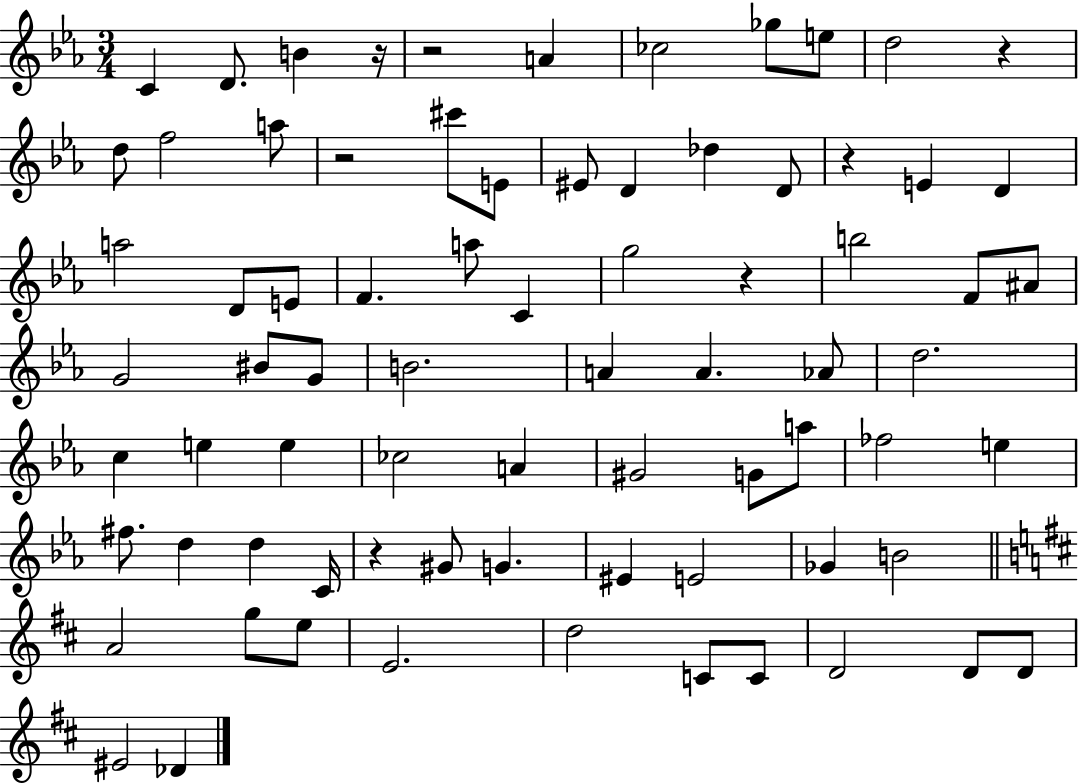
{
  \clef treble
  \numericTimeSignature
  \time 3/4
  \key ees \major
  c'4 d'8. b'4 r16 | r2 a'4 | ces''2 ges''8 e''8 | d''2 r4 | \break d''8 f''2 a''8 | r2 cis'''8 e'8 | eis'8 d'4 des''4 d'8 | r4 e'4 d'4 | \break a''2 d'8 e'8 | f'4. a''8 c'4 | g''2 r4 | b''2 f'8 ais'8 | \break g'2 bis'8 g'8 | b'2. | a'4 a'4. aes'8 | d''2. | \break c''4 e''4 e''4 | ces''2 a'4 | gis'2 g'8 a''8 | fes''2 e''4 | \break fis''8. d''4 d''4 c'16 | r4 gis'8 g'4. | eis'4 e'2 | ges'4 b'2 | \break \bar "||" \break \key d \major a'2 g''8 e''8 | e'2. | d''2 c'8 c'8 | d'2 d'8 d'8 | \break eis'2 des'4 | \bar "|."
}